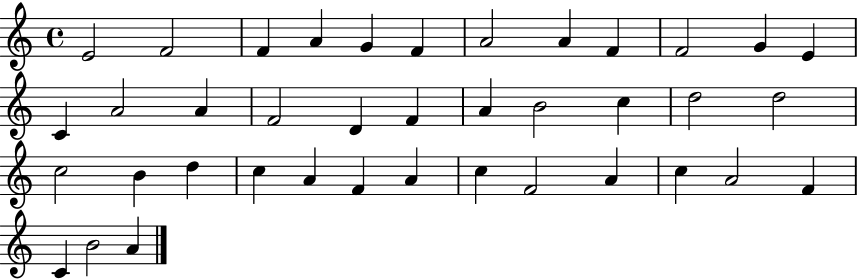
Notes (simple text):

E4/h F4/h F4/q A4/q G4/q F4/q A4/h A4/q F4/q F4/h G4/q E4/q C4/q A4/h A4/q F4/h D4/q F4/q A4/q B4/h C5/q D5/h D5/h C5/h B4/q D5/q C5/q A4/q F4/q A4/q C5/q F4/h A4/q C5/q A4/h F4/q C4/q B4/h A4/q